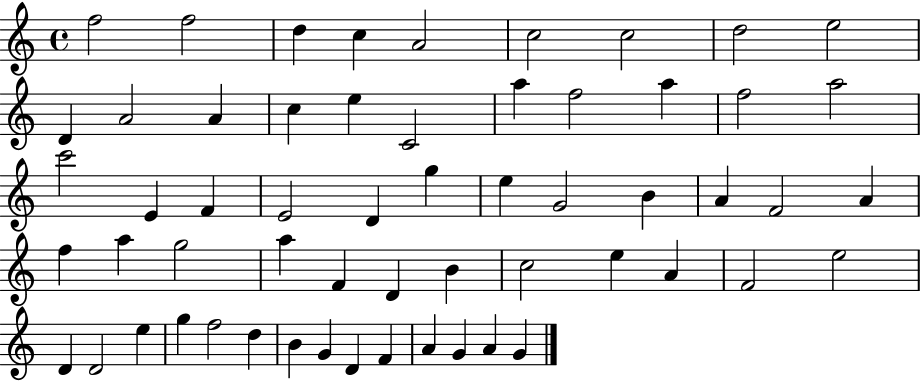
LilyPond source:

{
  \clef treble
  \time 4/4
  \defaultTimeSignature
  \key c \major
  f''2 f''2 | d''4 c''4 a'2 | c''2 c''2 | d''2 e''2 | \break d'4 a'2 a'4 | c''4 e''4 c'2 | a''4 f''2 a''4 | f''2 a''2 | \break c'''2 e'4 f'4 | e'2 d'4 g''4 | e''4 g'2 b'4 | a'4 f'2 a'4 | \break f''4 a''4 g''2 | a''4 f'4 d'4 b'4 | c''2 e''4 a'4 | f'2 e''2 | \break d'4 d'2 e''4 | g''4 f''2 d''4 | b'4 g'4 d'4 f'4 | a'4 g'4 a'4 g'4 | \break \bar "|."
}